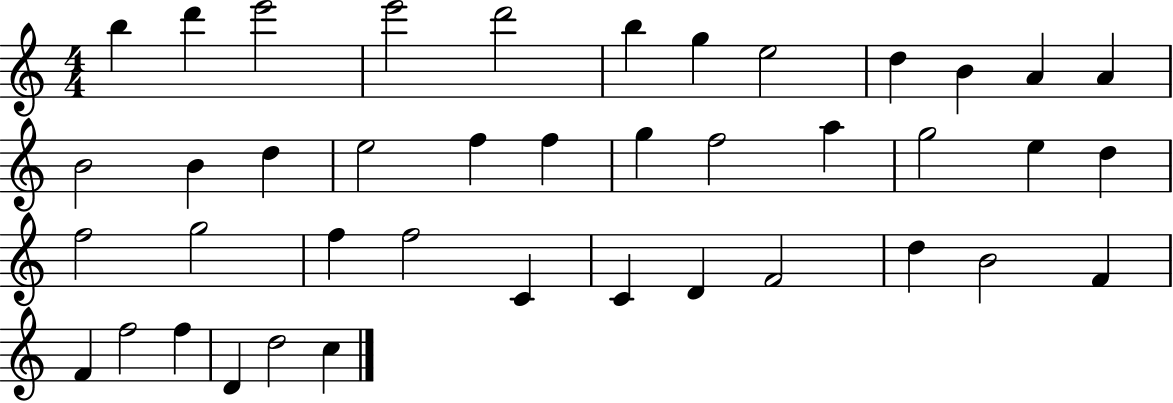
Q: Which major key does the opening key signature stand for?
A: C major